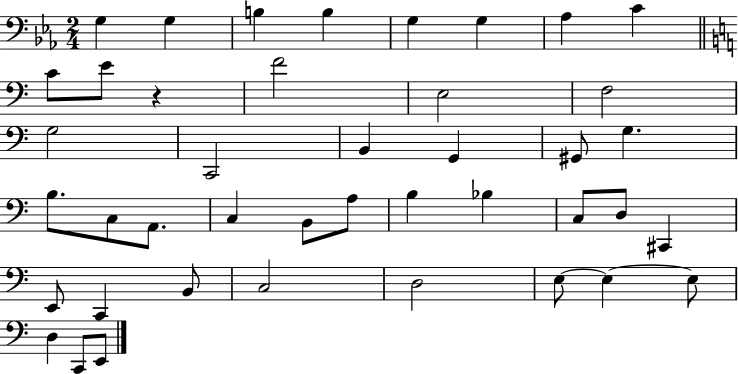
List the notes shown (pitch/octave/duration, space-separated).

G3/q G3/q B3/q B3/q G3/q G3/q Ab3/q C4/q C4/e E4/e R/q F4/h E3/h F3/h G3/h C2/h B2/q G2/q G#2/e G3/q. B3/e. C3/e A2/e. C3/q B2/e A3/e B3/q Bb3/q C3/e D3/e C#2/q E2/e C2/q B2/e C3/h D3/h E3/e E3/q E3/e D3/q C2/e E2/e